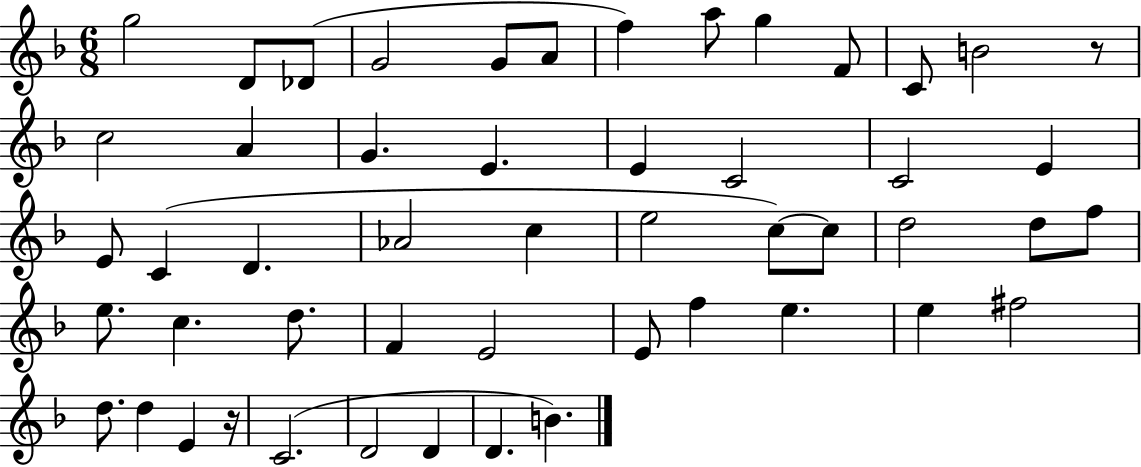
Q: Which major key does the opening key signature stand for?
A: F major